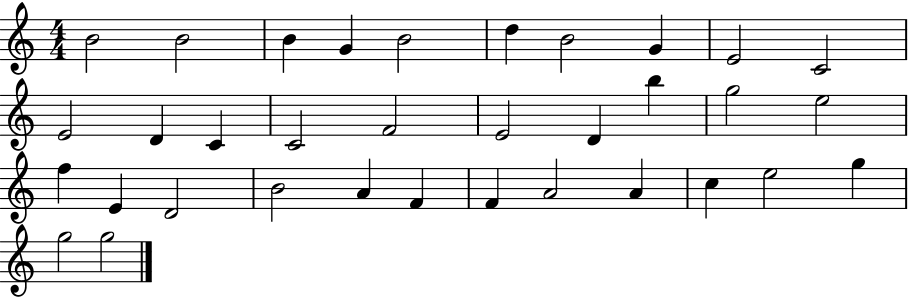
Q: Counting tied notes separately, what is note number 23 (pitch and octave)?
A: D4